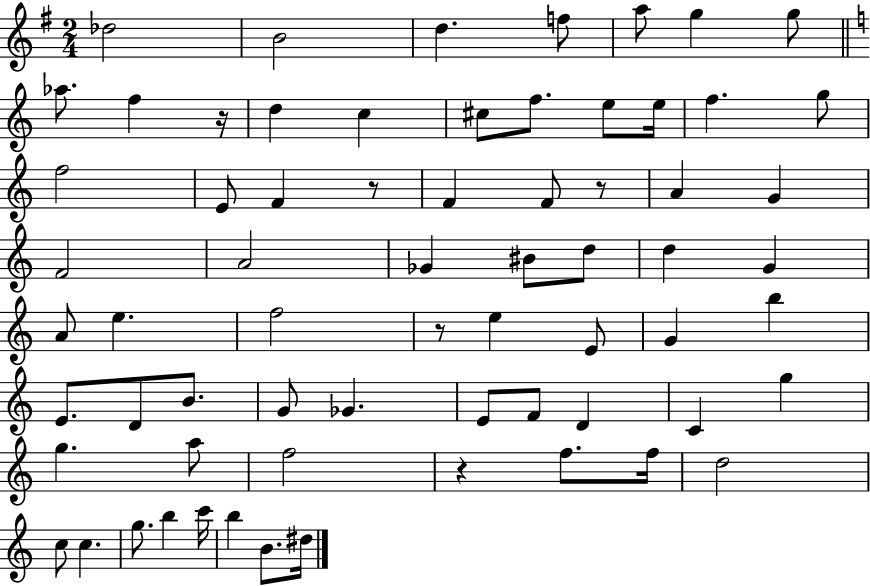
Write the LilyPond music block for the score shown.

{
  \clef treble
  \numericTimeSignature
  \time 2/4
  \key g \major
  des''2 | b'2 | d''4. f''8 | a''8 g''4 g''8 | \break \bar "||" \break \key c \major aes''8. f''4 r16 | d''4 c''4 | cis''8 f''8. e''8 e''16 | f''4. g''8 | \break f''2 | e'8 f'4 r8 | f'4 f'8 r8 | a'4 g'4 | \break f'2 | a'2 | ges'4 bis'8 d''8 | d''4 g'4 | \break a'8 e''4. | f''2 | r8 e''4 e'8 | g'4 b''4 | \break e'8. d'8 b'8. | g'8 ges'4. | e'8 f'8 d'4 | c'4 g''4 | \break g''4. a''8 | f''2 | r4 f''8. f''16 | d''2 | \break c''8 c''4. | g''8. b''4 c'''16 | b''4 b'8. dis''16 | \bar "|."
}